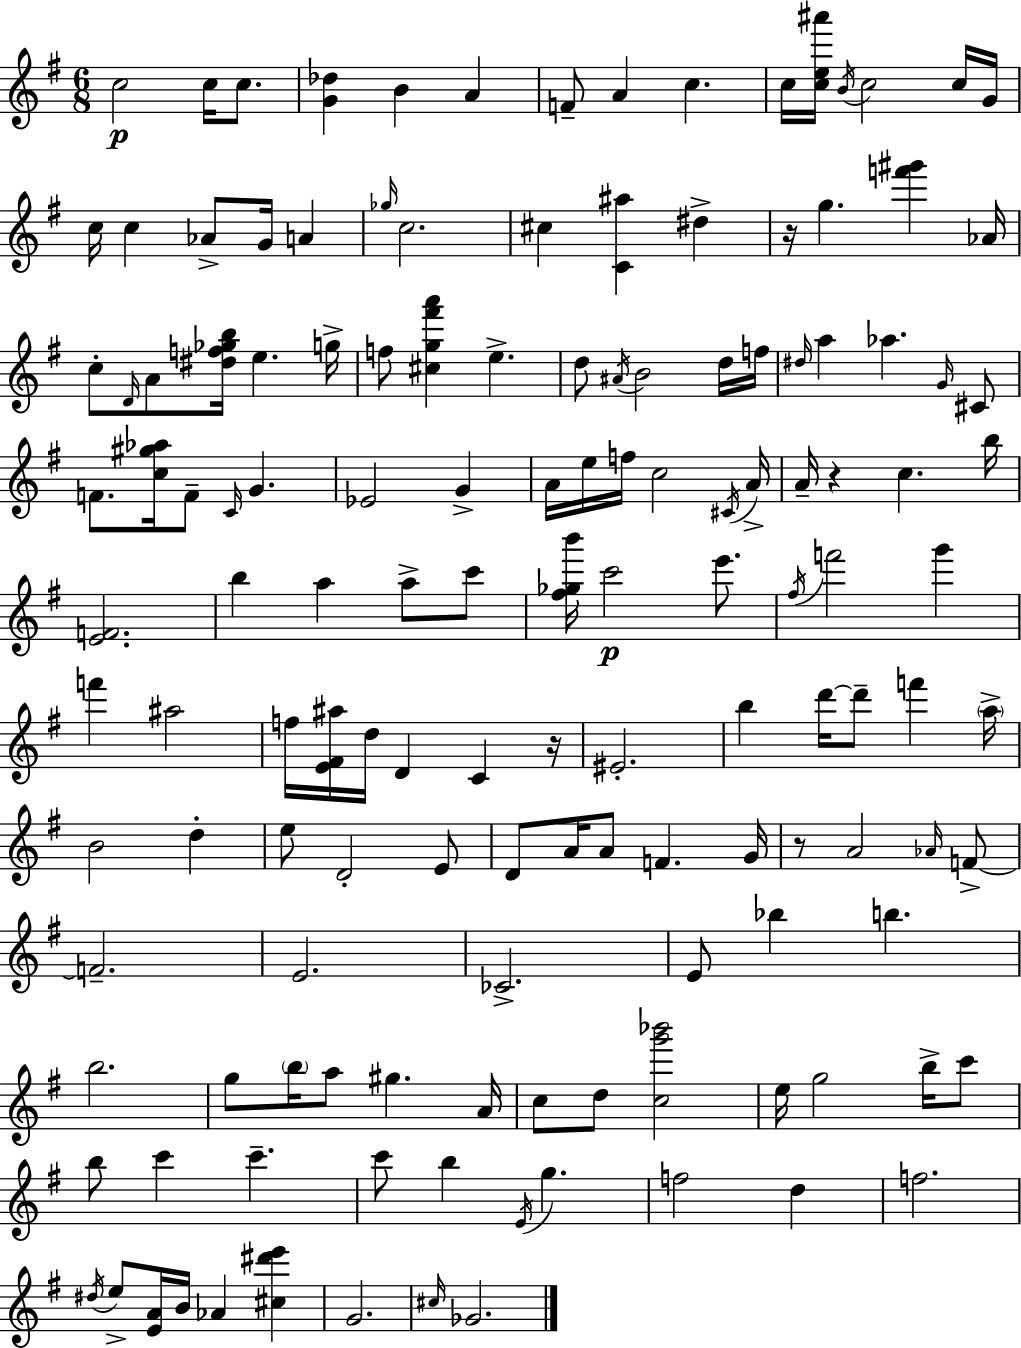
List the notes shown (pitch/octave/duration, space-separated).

C5/h C5/s C5/e. [G4,Db5]/q B4/q A4/q F4/e A4/q C5/q. C5/s [C5,E5,A#6]/s {B4/s} C5/h C5/s G4/s C5/s C5/q Ab4/e G4/s A4/q {Gb5/s} C5/h. C#5/q [C4,A#5]/q D#5/q R/s G5/q. [F6,G#6]/q Ab4/s C5/e {D4/s} A4/e [D#5,F5,Gb5,B5]/s E5/q. G5/s F5/e [C#5,G5,F#6,A6]/q E5/q. D5/e {A#4/s} B4/h D5/s F5/s {D#5/s} A5/q Ab5/q. {G4/s} C#4/e F4/e. [C5,G#5,Ab5]/s F4/e {C4/s} G4/q. Eb4/h G4/q A4/s E5/s F5/s C5/h {C#4/s} A4/s A4/s R/q C5/q. B5/s [E4,F4]/h. B5/q A5/q A5/e C6/e [F#5,Gb5,B6]/s C6/h E6/e. {F#5/s} F6/h G6/q F6/q A#5/h F5/s [E4,F#4,A#5]/s D5/s D4/q C4/q R/s E#4/h. B5/q D6/s D6/e F6/q A5/s B4/h D5/q E5/e D4/h E4/e D4/e A4/s A4/e F4/q. G4/s R/e A4/h {Ab4/s} F4/e F4/h. E4/h. Cb4/h. E4/e Bb5/q B5/q. B5/h. G5/e B5/s A5/e G#5/q. A4/s C5/e D5/e [C5,G6,Bb6]/h E5/s G5/h B5/s C6/e B5/e C6/q C6/q. C6/e B5/q {E4/s} G5/q. F5/h D5/q F5/h. {D#5/s} E5/e [E4,A4]/s B4/s Ab4/q [C#5,D#6,E6]/q G4/h. {C#5/s} Gb4/h.